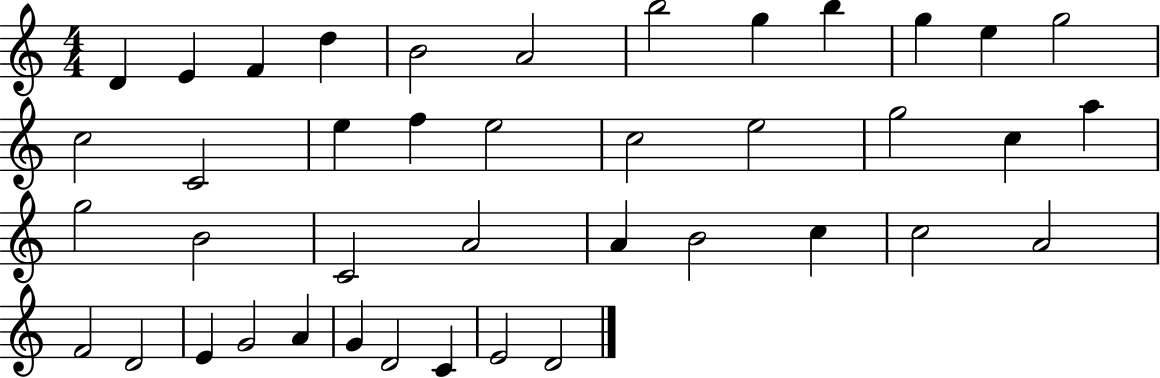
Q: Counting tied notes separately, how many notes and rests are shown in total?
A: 41